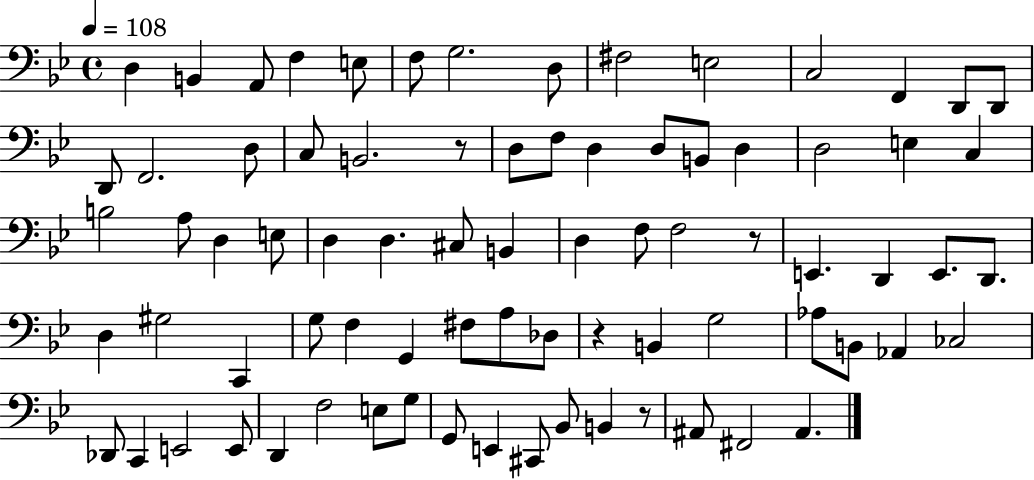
{
  \clef bass
  \time 4/4
  \defaultTimeSignature
  \key bes \major
  \tempo 4 = 108
  d4 b,4 a,8 f4 e8 | f8 g2. d8 | fis2 e2 | c2 f,4 d,8 d,8 | \break d,8 f,2. d8 | c8 b,2. r8 | d8 f8 d4 d8 b,8 d4 | d2 e4 c4 | \break b2 a8 d4 e8 | d4 d4. cis8 b,4 | d4 f8 f2 r8 | e,4. d,4 e,8. d,8. | \break d4 gis2 c,4 | g8 f4 g,4 fis8 a8 des8 | r4 b,4 g2 | aes8 b,8 aes,4 ces2 | \break des,8 c,4 e,2 e,8 | d,4 f2 e8 g8 | g,8 e,4 cis,8 bes,8 b,4 r8 | ais,8 fis,2 ais,4. | \break \bar "|."
}